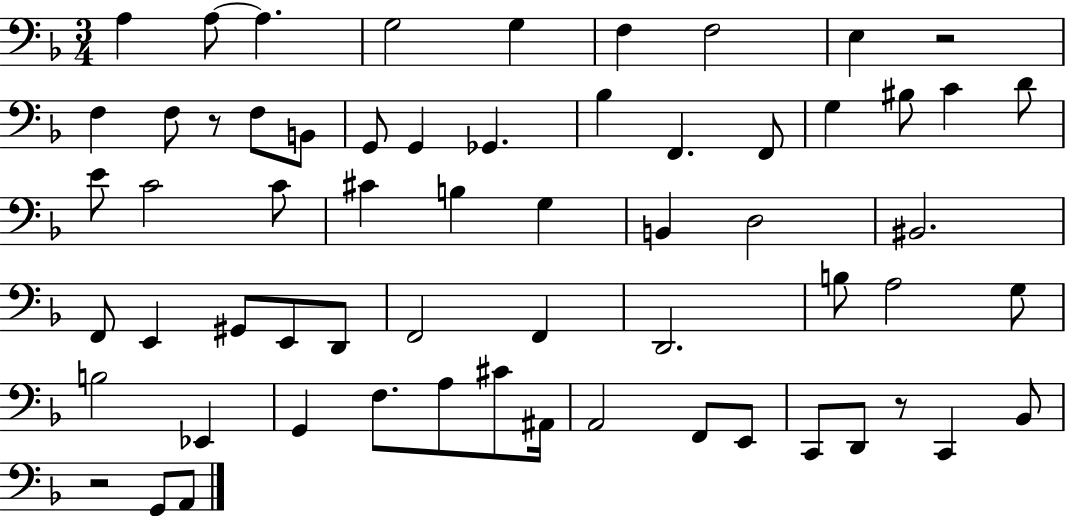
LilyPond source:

{
  \clef bass
  \numericTimeSignature
  \time 3/4
  \key f \major
  a4 a8~ a4. | g2 g4 | f4 f2 | e4 r2 | \break f4 f8 r8 f8 b,8 | g,8 g,4 ges,4. | bes4 f,4. f,8 | g4 bis8 c'4 d'8 | \break e'8 c'2 c'8 | cis'4 b4 g4 | b,4 d2 | bis,2. | \break f,8 e,4 gis,8 e,8 d,8 | f,2 f,4 | d,2. | b8 a2 g8 | \break b2 ees,4 | g,4 f8. a8 cis'8 ais,16 | a,2 f,8 e,8 | c,8 d,8 r8 c,4 bes,8 | \break r2 g,8 a,8 | \bar "|."
}